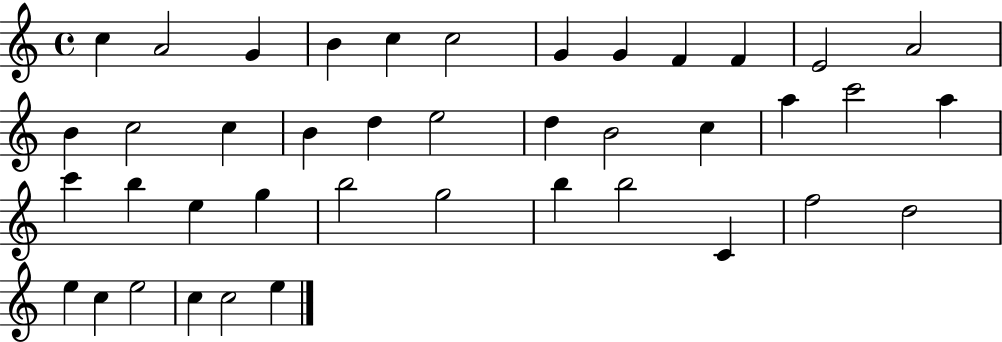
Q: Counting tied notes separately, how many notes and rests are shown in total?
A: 41